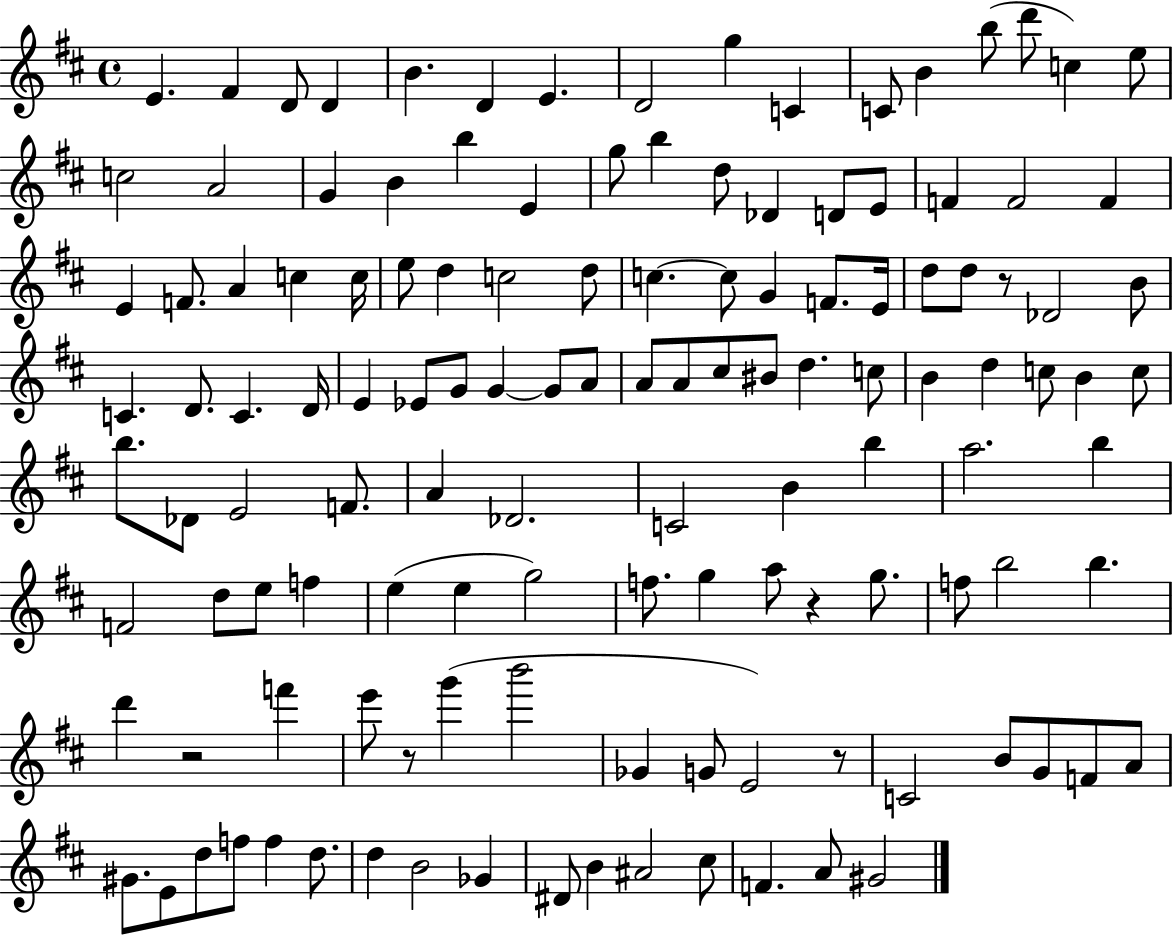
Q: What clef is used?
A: treble